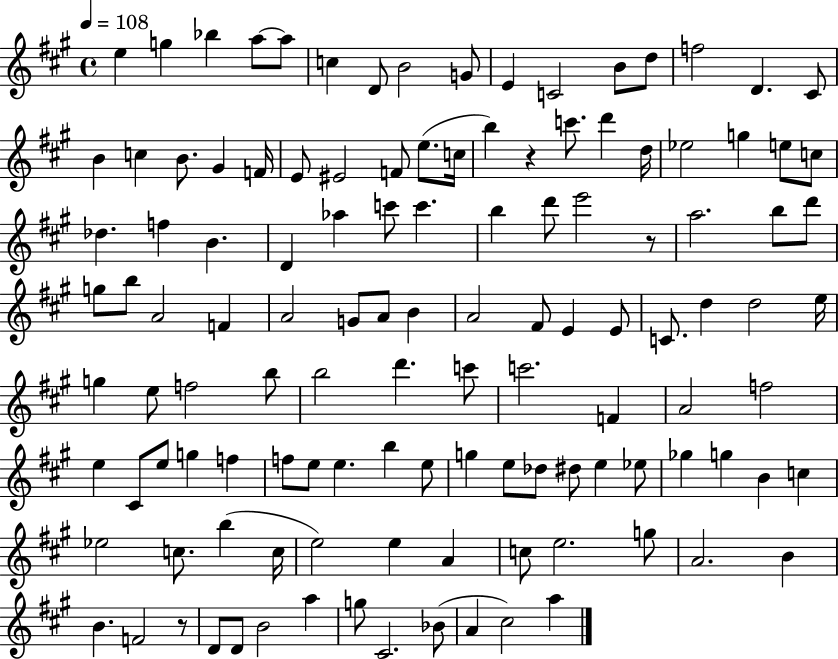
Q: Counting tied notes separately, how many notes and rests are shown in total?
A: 121